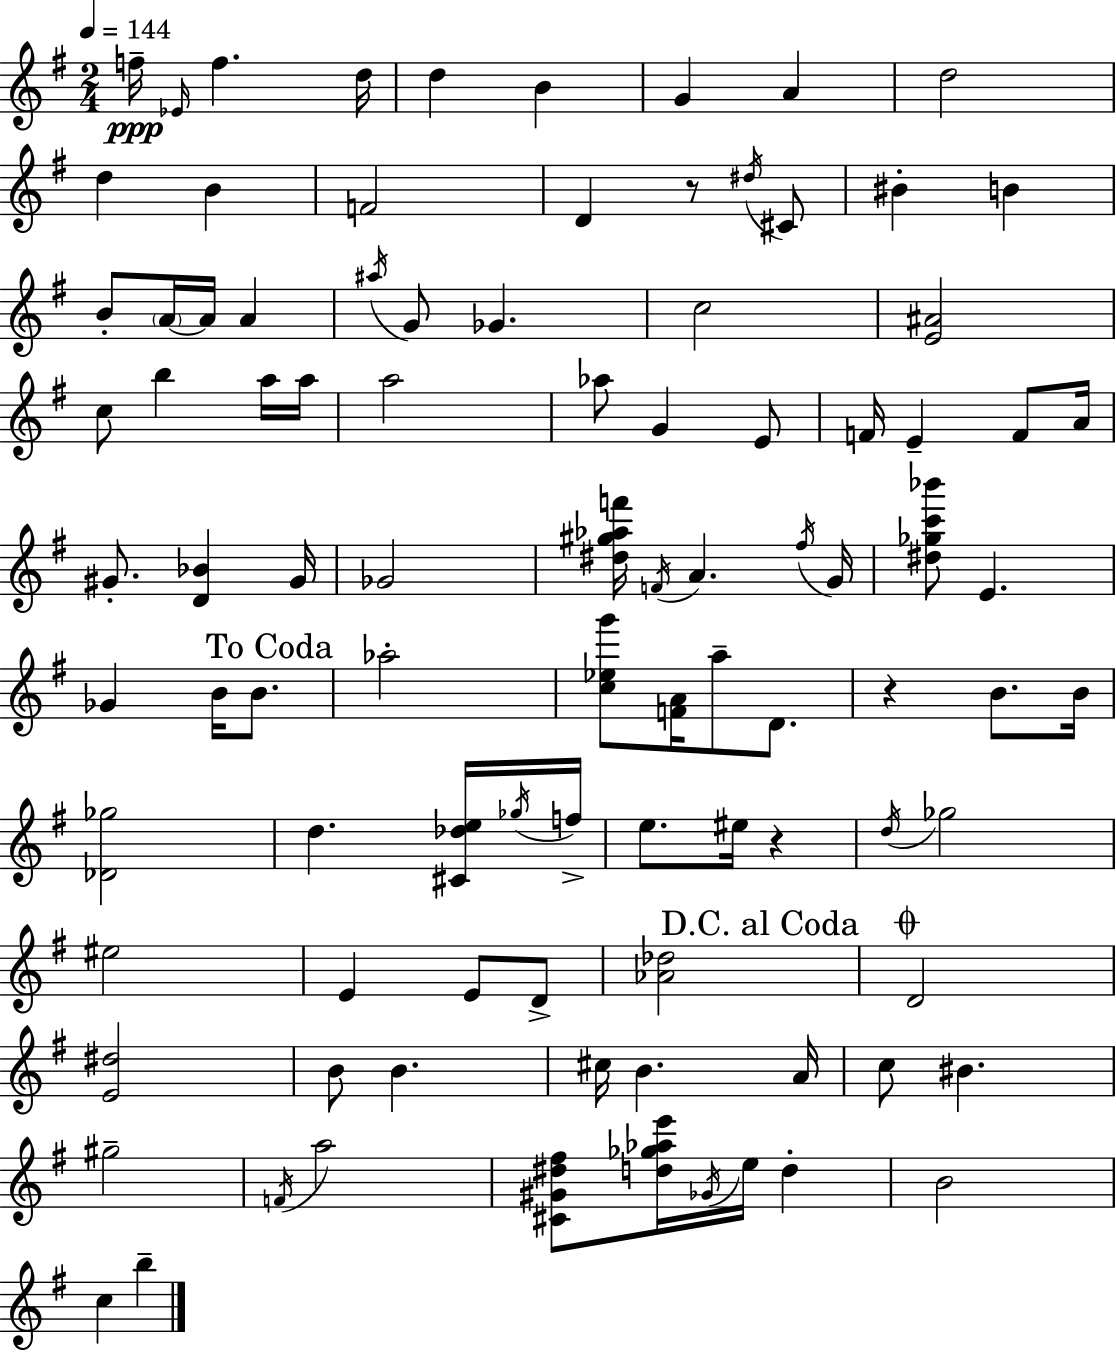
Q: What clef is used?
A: treble